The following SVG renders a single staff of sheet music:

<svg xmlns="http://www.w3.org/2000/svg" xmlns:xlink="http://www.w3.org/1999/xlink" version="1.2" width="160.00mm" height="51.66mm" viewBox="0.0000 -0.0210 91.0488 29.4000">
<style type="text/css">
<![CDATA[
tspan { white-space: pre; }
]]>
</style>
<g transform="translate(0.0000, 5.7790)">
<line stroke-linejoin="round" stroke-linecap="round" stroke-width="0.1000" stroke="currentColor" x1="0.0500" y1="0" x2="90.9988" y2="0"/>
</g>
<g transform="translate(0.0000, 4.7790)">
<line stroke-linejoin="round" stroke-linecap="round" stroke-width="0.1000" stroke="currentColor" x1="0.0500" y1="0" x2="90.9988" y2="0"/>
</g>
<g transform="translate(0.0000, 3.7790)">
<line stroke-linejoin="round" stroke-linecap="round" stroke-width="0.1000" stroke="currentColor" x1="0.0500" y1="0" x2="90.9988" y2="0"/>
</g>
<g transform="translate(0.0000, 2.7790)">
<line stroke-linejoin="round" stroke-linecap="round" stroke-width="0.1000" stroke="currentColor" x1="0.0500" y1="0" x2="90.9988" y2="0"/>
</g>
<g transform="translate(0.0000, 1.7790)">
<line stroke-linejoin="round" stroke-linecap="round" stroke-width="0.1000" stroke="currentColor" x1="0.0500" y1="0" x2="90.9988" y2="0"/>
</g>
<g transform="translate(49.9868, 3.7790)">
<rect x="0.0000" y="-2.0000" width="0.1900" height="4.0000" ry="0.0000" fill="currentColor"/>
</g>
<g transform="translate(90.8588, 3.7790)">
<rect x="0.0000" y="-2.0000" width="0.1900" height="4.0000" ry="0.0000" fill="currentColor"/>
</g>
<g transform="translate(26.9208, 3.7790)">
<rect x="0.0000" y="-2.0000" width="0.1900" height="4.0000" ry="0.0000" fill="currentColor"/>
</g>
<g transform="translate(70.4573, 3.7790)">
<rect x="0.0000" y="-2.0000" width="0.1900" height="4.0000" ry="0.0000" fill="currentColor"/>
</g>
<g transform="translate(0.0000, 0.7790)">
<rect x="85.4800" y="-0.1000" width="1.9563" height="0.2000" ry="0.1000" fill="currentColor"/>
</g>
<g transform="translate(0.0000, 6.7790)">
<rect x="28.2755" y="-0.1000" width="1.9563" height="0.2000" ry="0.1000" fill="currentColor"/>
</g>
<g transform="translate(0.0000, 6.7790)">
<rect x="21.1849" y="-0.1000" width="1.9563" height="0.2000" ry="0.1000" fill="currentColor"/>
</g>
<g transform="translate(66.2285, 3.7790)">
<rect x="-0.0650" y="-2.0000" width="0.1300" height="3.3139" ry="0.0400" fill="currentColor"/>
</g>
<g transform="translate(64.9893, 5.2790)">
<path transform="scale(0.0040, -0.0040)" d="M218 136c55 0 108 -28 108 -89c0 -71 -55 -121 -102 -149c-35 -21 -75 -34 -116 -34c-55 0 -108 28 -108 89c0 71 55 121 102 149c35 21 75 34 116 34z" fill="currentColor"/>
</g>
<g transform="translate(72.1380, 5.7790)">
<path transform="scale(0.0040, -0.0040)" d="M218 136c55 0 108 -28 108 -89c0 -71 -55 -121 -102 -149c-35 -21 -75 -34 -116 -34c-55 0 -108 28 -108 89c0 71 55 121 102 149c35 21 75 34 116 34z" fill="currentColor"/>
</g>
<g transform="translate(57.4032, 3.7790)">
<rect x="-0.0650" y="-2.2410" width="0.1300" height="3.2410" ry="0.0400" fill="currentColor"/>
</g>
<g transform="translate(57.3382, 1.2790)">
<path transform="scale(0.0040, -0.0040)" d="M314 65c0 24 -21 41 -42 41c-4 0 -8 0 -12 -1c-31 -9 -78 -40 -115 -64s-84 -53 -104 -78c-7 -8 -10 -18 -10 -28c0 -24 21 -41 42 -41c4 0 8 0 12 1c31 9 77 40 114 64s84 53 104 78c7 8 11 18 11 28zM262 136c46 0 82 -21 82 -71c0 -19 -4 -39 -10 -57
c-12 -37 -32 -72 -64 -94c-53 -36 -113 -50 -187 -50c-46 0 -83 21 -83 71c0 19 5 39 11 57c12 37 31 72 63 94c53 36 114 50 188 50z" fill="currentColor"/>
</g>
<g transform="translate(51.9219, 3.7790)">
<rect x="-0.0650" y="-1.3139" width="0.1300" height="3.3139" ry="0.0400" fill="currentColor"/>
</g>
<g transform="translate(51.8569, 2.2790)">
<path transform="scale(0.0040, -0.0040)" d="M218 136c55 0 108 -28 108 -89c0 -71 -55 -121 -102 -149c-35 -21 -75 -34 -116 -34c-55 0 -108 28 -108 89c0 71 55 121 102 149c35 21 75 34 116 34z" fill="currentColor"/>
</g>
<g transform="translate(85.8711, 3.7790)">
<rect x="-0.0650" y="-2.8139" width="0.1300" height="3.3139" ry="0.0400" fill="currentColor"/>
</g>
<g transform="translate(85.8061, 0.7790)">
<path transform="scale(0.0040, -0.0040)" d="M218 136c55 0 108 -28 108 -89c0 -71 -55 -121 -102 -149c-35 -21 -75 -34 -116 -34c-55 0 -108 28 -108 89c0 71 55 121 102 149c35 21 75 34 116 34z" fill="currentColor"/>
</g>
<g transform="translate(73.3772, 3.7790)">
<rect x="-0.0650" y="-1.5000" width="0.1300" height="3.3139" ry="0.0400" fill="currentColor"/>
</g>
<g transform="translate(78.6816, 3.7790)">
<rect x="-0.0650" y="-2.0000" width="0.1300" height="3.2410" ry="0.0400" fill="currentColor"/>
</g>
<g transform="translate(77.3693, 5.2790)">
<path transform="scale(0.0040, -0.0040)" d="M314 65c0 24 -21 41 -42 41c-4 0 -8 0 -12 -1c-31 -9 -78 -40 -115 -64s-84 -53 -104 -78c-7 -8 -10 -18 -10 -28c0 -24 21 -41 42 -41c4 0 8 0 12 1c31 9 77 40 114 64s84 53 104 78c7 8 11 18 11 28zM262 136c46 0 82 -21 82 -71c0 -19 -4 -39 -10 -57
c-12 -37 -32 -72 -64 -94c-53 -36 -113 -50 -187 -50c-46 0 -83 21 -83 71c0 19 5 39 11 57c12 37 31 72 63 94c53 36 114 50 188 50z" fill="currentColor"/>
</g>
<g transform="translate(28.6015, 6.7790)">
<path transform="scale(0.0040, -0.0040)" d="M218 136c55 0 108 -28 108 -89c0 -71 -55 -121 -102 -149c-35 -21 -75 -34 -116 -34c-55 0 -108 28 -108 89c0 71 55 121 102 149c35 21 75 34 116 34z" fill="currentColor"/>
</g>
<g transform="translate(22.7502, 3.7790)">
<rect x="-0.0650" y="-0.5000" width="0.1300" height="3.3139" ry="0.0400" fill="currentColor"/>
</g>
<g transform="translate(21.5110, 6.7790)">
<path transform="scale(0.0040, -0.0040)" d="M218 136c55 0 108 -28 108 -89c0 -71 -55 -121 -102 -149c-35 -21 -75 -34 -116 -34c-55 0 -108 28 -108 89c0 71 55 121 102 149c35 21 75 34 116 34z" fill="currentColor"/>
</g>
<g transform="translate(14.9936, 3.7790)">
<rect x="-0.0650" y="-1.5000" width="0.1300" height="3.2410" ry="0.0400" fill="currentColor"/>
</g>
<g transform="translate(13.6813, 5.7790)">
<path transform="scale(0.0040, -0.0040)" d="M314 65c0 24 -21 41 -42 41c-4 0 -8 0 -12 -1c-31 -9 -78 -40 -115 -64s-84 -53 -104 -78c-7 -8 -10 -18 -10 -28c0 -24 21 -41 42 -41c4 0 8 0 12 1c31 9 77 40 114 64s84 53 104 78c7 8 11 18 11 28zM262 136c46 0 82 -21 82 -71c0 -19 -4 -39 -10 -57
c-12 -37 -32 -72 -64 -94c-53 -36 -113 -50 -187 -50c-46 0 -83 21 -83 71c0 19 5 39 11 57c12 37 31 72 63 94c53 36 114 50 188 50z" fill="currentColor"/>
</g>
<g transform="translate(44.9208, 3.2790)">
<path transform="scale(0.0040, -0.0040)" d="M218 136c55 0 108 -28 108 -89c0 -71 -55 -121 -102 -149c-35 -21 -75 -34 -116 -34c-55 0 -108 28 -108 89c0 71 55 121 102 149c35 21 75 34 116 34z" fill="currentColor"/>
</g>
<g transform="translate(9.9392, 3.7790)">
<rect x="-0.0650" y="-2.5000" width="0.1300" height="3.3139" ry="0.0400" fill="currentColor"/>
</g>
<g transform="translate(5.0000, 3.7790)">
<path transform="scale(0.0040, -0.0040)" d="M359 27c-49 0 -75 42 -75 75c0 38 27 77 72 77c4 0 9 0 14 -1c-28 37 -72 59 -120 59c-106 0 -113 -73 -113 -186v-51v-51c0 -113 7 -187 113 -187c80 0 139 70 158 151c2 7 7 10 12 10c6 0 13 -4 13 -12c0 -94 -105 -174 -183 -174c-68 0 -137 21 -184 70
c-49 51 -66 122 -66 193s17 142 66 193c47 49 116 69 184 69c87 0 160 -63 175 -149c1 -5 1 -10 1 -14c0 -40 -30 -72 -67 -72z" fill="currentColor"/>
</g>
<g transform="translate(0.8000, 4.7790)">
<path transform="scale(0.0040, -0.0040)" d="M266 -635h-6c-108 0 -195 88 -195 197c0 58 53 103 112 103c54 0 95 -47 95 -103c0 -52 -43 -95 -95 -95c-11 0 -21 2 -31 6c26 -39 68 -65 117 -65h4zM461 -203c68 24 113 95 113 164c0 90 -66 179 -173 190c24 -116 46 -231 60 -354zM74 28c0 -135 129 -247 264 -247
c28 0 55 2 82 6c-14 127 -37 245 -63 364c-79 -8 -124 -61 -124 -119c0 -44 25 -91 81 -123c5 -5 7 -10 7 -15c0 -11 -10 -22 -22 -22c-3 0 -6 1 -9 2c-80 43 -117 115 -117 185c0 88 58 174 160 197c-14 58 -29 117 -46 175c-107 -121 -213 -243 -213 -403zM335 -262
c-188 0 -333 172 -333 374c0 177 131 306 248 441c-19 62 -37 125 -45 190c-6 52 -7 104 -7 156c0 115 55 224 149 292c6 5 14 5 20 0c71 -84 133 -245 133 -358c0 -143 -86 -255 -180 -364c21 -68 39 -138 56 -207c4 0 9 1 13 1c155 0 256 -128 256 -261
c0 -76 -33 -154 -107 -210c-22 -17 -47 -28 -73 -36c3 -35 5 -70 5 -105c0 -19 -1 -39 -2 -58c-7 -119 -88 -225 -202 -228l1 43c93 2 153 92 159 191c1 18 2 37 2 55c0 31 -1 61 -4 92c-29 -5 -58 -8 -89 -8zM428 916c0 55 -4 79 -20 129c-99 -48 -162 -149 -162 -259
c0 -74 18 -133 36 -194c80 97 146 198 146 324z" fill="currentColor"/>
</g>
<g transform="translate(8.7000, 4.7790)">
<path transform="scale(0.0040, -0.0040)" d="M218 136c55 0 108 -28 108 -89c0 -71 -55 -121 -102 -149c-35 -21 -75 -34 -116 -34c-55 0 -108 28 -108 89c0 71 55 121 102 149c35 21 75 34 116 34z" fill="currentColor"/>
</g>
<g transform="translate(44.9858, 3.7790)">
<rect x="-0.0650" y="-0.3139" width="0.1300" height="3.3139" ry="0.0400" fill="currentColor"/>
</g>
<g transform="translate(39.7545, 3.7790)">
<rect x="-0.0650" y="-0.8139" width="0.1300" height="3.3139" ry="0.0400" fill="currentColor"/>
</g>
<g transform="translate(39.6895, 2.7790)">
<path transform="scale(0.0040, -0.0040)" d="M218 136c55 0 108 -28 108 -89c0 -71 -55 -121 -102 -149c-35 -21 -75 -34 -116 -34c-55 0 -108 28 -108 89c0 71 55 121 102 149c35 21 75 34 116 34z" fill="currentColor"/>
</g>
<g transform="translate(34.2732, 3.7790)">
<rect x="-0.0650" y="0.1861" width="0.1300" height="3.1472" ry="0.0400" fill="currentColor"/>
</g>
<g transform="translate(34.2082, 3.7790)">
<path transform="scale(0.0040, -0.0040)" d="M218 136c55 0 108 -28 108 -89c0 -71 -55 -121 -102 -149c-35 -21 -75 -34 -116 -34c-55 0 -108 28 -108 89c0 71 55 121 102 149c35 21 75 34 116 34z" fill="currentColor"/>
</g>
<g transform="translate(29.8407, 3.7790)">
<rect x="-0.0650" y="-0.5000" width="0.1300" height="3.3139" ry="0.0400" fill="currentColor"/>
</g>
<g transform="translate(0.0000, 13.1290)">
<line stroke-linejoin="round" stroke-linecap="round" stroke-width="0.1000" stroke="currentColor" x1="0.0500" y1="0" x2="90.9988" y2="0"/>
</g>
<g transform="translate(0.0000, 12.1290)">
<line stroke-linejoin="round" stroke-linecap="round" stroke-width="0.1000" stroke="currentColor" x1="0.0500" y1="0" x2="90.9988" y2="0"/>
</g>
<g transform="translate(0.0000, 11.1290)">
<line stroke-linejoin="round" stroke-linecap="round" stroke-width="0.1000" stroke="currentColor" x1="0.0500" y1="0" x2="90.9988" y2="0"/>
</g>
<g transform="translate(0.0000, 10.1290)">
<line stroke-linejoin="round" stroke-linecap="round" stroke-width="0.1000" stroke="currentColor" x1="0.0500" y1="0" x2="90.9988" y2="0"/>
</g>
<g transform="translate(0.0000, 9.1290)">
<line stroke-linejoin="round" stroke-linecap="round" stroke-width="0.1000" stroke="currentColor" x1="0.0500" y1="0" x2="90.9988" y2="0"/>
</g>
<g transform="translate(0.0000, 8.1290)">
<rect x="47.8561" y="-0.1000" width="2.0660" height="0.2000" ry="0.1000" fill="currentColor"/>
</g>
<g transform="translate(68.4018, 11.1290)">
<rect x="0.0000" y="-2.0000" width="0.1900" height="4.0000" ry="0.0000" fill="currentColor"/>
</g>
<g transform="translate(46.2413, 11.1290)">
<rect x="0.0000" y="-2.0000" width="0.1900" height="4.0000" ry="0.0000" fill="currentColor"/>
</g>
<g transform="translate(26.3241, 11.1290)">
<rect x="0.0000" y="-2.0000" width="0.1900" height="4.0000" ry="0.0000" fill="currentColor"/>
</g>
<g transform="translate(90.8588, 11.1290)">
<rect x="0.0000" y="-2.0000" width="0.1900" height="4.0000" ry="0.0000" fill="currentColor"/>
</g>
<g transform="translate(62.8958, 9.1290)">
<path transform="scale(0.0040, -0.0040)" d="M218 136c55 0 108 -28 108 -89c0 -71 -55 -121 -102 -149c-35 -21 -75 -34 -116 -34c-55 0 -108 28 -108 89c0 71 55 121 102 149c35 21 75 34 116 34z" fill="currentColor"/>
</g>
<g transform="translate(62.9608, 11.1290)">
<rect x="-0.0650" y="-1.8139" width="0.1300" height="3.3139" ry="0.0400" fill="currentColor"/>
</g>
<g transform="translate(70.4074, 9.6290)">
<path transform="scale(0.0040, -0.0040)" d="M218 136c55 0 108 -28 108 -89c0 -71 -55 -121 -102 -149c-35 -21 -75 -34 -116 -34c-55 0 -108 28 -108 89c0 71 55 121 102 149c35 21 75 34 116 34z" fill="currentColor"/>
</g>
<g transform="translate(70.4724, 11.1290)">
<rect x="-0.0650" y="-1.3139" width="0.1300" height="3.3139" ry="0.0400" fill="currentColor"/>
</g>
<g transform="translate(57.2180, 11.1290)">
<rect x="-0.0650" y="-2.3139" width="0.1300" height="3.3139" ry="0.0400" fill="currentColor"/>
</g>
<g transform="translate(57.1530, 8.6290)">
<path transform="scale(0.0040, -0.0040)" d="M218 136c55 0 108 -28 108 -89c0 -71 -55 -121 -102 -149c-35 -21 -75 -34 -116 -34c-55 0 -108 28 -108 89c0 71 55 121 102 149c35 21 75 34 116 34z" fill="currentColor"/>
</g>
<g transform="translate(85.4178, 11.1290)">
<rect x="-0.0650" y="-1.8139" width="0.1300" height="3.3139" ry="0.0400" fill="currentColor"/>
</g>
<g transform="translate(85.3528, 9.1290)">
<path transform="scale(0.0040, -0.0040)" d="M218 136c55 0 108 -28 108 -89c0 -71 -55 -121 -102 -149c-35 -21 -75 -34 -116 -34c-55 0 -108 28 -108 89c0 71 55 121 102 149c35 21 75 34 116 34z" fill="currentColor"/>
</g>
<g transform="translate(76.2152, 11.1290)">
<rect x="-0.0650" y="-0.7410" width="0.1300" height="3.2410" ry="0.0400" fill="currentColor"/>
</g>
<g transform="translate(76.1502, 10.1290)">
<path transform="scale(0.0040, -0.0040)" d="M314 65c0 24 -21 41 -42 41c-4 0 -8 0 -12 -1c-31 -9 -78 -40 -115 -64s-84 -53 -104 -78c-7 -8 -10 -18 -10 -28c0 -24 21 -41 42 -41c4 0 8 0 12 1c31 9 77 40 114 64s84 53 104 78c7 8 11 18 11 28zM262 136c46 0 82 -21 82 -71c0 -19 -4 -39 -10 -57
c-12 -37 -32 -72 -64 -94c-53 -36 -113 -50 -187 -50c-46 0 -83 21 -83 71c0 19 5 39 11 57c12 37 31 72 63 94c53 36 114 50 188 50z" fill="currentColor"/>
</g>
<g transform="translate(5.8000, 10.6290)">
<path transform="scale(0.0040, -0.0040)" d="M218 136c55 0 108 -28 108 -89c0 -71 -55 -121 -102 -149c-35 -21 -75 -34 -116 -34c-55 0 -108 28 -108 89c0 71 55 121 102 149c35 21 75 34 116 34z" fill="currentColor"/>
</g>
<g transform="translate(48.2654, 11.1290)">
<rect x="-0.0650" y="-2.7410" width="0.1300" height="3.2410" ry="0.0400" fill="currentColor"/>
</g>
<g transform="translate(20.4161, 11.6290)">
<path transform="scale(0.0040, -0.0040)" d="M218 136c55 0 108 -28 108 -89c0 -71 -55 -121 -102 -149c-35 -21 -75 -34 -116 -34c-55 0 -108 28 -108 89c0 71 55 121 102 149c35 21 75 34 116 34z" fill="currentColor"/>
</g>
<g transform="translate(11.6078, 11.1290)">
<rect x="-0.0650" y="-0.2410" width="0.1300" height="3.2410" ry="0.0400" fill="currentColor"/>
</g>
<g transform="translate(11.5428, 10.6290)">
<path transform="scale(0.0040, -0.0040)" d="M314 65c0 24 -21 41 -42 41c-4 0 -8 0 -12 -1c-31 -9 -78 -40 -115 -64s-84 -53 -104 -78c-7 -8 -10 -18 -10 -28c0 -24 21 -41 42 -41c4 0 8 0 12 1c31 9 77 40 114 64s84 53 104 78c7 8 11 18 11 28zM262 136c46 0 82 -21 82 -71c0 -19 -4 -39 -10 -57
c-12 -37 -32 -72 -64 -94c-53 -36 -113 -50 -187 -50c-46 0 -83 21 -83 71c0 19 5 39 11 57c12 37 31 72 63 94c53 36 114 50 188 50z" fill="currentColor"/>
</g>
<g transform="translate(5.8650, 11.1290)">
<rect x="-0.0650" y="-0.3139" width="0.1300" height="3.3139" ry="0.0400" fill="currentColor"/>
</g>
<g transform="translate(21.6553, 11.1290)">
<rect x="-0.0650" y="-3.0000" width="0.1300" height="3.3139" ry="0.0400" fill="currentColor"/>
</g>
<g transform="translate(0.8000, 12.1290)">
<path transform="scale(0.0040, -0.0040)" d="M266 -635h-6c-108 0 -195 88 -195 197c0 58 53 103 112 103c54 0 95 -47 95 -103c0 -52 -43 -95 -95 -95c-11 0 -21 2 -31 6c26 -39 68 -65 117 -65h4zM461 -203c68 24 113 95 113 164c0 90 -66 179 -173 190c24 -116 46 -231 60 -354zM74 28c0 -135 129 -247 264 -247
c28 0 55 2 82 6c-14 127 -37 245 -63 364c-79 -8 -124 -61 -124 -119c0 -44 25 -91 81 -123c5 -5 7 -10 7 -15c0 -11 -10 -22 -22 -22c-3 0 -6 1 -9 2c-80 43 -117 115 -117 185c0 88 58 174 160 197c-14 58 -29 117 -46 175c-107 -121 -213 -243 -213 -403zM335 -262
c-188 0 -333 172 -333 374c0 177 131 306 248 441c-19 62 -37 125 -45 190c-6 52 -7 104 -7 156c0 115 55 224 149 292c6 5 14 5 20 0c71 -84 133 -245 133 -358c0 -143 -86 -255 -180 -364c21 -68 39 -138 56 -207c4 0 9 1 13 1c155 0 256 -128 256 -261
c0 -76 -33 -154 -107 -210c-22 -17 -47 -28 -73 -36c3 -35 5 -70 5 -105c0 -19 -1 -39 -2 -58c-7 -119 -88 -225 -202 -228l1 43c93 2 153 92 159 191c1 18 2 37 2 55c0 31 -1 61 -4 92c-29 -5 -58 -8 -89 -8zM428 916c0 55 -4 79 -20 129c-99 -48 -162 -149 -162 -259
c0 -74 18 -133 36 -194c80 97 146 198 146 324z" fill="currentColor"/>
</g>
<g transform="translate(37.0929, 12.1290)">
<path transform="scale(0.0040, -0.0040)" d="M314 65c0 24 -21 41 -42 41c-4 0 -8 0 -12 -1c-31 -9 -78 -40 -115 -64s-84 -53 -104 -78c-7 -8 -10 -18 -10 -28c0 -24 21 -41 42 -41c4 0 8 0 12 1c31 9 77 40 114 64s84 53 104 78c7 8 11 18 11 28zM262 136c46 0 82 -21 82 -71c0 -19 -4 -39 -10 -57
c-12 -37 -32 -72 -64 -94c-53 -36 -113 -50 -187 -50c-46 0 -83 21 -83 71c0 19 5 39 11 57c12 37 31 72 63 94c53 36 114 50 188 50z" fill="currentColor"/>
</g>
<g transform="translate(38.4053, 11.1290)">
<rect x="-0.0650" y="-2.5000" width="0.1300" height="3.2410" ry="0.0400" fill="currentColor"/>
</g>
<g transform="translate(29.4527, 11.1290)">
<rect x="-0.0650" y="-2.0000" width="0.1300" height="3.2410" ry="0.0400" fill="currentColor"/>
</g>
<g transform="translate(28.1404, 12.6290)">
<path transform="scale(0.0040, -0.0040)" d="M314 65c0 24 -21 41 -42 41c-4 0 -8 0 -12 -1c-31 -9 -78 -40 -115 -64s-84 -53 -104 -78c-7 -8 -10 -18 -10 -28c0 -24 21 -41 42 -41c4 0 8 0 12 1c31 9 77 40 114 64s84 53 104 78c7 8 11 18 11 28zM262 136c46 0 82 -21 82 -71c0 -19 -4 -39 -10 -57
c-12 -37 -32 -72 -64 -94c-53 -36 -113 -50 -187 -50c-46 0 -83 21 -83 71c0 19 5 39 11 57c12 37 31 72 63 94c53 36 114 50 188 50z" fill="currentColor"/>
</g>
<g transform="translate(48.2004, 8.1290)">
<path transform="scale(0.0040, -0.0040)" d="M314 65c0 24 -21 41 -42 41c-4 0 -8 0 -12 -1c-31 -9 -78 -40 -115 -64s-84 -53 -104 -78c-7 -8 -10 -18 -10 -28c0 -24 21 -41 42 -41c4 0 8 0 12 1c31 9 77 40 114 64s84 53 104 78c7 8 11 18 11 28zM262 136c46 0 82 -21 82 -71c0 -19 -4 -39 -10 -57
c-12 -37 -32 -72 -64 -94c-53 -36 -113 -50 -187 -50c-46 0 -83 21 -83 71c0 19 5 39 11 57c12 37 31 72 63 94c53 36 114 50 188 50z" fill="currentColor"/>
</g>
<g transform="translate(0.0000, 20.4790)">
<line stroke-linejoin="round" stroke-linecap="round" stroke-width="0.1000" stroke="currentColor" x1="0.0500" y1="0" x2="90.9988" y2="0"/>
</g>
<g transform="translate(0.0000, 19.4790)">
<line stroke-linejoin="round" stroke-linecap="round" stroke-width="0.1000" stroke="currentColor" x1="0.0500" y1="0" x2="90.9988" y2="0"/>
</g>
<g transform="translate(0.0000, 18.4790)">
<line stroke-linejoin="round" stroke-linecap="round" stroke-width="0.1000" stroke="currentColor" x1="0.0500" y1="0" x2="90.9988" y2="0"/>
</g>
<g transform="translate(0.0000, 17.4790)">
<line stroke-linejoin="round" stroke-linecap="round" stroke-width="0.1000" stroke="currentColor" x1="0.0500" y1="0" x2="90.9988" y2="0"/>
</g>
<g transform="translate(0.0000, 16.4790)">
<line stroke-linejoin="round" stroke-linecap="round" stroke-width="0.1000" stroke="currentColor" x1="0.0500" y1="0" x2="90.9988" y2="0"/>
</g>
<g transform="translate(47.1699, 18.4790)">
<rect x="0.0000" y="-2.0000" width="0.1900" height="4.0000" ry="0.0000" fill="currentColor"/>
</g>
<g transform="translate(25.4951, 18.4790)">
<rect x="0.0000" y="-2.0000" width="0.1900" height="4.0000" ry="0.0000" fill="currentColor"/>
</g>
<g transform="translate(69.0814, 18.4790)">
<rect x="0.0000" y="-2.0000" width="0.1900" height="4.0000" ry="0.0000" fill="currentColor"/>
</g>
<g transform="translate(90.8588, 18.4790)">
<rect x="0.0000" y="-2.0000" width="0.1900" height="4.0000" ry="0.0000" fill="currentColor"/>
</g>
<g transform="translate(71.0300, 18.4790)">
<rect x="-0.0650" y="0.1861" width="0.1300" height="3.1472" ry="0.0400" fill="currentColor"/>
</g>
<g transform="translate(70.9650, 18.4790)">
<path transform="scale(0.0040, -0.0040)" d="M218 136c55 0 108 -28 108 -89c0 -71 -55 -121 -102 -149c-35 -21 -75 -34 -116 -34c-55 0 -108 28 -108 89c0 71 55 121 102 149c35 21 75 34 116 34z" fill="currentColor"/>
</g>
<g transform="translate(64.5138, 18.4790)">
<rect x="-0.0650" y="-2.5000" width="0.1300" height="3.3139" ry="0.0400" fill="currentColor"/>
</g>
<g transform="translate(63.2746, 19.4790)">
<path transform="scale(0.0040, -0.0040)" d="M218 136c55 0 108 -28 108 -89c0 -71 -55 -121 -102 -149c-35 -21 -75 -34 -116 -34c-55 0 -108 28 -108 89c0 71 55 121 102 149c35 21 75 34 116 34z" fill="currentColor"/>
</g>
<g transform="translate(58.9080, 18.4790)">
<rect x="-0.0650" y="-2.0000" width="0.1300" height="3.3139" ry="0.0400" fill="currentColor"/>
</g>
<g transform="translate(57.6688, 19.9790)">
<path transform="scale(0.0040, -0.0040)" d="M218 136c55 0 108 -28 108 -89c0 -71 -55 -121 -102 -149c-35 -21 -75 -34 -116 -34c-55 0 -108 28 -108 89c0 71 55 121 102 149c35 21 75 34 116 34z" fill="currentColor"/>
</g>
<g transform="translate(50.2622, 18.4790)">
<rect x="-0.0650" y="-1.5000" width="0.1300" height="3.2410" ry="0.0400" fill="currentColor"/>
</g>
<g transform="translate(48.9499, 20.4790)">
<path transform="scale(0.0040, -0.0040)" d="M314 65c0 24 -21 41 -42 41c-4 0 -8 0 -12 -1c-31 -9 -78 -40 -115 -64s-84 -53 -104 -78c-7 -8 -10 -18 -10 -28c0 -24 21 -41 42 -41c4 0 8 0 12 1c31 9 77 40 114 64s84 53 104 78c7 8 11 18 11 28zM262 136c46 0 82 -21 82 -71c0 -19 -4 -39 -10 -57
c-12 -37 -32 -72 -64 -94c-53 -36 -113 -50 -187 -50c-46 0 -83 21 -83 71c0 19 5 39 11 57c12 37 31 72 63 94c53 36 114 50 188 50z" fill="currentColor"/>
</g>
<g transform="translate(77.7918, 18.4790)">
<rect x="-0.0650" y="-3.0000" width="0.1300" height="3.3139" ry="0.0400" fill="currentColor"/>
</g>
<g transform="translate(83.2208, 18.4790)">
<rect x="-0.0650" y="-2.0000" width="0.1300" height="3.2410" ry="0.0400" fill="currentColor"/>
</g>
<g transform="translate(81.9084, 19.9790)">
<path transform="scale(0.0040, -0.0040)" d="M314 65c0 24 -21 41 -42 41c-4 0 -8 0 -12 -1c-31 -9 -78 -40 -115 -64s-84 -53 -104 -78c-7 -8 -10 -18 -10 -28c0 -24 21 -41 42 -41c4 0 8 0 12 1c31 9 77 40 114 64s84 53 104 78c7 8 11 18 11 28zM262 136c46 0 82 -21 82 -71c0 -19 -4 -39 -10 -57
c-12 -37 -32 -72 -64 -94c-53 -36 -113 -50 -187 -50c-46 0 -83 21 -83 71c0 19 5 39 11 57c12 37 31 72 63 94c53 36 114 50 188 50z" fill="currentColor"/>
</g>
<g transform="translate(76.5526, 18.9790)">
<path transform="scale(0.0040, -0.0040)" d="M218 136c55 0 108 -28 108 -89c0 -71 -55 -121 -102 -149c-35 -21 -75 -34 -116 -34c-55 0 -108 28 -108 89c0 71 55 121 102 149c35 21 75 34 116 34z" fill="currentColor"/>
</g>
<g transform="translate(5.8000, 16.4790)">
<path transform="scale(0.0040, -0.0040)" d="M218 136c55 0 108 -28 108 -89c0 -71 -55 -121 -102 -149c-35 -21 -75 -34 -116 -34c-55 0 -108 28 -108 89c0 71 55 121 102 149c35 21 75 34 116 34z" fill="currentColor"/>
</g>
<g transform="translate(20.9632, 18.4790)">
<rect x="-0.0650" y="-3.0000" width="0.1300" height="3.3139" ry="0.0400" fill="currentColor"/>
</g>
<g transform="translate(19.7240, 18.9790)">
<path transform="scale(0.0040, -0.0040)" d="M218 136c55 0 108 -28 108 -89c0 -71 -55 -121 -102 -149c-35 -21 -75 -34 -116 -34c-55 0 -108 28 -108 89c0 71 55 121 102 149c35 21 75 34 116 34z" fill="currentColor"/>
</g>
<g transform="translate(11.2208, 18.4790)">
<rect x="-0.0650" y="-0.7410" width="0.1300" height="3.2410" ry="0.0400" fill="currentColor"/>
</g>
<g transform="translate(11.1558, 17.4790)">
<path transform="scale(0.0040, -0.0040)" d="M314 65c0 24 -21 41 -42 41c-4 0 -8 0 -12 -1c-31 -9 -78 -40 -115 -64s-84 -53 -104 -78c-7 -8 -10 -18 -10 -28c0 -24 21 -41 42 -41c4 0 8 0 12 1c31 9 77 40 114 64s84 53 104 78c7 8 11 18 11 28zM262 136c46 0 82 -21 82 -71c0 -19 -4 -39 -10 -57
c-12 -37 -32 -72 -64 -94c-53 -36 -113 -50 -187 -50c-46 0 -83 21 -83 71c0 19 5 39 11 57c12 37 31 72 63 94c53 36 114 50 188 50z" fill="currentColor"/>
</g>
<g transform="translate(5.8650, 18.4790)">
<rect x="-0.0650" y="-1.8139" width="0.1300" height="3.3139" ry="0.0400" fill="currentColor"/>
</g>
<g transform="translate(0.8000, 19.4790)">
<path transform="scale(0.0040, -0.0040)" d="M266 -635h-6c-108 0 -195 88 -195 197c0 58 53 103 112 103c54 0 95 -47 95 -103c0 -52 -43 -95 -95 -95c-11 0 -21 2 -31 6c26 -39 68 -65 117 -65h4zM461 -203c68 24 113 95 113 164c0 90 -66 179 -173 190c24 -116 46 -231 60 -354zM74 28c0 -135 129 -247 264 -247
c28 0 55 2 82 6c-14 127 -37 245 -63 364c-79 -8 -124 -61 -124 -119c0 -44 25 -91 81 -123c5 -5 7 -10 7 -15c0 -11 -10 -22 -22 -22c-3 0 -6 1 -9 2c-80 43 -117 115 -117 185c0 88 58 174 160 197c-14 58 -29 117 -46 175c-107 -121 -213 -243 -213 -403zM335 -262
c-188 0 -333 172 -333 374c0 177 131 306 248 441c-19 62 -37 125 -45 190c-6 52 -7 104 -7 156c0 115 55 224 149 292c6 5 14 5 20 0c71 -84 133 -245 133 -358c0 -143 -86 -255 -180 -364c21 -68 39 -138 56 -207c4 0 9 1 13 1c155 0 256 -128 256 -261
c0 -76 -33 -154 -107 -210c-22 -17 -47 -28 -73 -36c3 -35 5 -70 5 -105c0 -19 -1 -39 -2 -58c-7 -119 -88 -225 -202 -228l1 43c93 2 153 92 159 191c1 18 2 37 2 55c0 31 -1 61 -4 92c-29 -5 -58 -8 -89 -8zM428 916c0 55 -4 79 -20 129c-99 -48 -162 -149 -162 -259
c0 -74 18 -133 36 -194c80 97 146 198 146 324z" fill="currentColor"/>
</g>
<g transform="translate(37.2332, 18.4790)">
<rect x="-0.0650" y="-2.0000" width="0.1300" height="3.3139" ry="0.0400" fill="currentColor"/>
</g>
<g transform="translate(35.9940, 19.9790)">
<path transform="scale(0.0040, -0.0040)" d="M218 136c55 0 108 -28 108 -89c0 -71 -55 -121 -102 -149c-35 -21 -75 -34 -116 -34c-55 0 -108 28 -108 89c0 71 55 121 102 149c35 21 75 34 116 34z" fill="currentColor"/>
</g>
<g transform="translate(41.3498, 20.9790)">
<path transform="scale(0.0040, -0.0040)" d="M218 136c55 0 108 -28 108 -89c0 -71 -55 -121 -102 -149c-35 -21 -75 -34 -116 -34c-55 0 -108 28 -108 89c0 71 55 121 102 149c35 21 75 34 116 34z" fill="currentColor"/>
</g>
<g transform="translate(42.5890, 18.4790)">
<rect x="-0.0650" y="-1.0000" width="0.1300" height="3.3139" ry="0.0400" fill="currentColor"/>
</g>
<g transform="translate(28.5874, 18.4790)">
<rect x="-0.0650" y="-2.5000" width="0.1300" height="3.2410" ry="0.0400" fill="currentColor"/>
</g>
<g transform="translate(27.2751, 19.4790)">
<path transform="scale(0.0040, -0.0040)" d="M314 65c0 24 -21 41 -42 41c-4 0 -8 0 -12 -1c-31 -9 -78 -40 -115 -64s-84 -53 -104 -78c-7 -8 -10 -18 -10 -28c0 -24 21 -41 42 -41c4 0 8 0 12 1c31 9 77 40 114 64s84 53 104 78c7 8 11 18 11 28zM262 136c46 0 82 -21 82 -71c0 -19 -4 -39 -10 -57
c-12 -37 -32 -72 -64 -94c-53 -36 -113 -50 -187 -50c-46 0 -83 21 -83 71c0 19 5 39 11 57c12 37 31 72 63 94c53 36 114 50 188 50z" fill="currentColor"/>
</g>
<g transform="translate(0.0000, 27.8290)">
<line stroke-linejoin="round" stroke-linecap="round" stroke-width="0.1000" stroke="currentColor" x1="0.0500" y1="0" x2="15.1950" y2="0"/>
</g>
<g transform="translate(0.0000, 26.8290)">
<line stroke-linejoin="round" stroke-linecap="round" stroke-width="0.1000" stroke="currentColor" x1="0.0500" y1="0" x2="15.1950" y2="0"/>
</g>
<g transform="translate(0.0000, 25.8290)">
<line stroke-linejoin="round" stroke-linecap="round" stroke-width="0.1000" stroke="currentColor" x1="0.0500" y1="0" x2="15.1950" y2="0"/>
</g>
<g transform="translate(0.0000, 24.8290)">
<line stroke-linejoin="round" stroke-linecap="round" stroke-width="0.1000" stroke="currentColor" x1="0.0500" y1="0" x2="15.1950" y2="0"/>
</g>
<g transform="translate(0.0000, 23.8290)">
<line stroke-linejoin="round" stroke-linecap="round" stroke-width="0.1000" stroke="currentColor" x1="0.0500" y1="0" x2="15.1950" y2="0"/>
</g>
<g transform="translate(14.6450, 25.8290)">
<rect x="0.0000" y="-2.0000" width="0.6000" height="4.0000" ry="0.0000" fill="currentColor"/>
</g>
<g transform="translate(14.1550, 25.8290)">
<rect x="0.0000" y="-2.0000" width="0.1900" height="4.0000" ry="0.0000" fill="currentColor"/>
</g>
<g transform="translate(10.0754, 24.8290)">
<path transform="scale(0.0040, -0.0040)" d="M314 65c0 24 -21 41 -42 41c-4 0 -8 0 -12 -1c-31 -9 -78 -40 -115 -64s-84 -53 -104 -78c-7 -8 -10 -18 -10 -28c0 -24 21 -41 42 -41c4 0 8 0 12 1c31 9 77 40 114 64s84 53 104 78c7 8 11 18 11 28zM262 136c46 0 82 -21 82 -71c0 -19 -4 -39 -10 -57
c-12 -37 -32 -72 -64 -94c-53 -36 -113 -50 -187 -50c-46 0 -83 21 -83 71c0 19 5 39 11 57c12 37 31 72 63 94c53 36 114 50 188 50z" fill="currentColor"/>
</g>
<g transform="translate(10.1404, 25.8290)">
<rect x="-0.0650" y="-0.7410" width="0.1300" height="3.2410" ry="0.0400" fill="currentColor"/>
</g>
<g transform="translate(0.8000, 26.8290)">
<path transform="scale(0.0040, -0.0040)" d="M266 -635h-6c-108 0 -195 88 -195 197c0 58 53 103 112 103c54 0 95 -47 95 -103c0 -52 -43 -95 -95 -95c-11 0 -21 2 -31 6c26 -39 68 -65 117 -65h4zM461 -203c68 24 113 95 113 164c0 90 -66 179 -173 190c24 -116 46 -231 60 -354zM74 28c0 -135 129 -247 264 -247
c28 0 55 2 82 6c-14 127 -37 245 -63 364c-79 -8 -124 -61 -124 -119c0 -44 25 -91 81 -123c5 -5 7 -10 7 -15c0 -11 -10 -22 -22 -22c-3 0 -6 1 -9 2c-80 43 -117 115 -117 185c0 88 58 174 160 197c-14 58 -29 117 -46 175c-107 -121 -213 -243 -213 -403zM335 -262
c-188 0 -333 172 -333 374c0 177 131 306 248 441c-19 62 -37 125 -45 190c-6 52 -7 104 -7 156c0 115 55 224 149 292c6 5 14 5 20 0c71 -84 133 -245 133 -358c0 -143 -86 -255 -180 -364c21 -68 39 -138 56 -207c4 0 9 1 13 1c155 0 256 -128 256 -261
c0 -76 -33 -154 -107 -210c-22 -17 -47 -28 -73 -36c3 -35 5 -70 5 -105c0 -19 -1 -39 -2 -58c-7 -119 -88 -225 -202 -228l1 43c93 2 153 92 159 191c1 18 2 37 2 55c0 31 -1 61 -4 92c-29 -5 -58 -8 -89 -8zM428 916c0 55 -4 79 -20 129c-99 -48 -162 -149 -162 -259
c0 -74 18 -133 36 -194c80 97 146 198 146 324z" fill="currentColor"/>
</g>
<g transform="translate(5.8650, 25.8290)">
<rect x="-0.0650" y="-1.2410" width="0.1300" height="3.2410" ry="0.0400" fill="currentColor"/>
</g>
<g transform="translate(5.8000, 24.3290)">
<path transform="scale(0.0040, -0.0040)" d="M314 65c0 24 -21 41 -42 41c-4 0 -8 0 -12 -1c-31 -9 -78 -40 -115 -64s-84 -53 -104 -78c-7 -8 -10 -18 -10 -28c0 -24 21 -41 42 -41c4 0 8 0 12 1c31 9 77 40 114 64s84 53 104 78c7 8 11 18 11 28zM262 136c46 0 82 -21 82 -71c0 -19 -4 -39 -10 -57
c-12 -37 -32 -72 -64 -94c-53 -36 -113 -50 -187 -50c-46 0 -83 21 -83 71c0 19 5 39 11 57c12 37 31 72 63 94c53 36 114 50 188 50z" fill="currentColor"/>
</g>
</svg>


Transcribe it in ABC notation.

X:1
T:
M:C
L:1/8
K:C
G2 E4 C2 | C2 B2 d2 c2 | e2 g4 F2 | E2 F4 a2 |
c2 c4 A2 | F4 G4 | a4 g2 f2 | e2 d4 f2 |
f2 d4 A2 | G4 F2 D2 | E4 F2 G2 | B2 A2 F4 |
e4 d4 |]